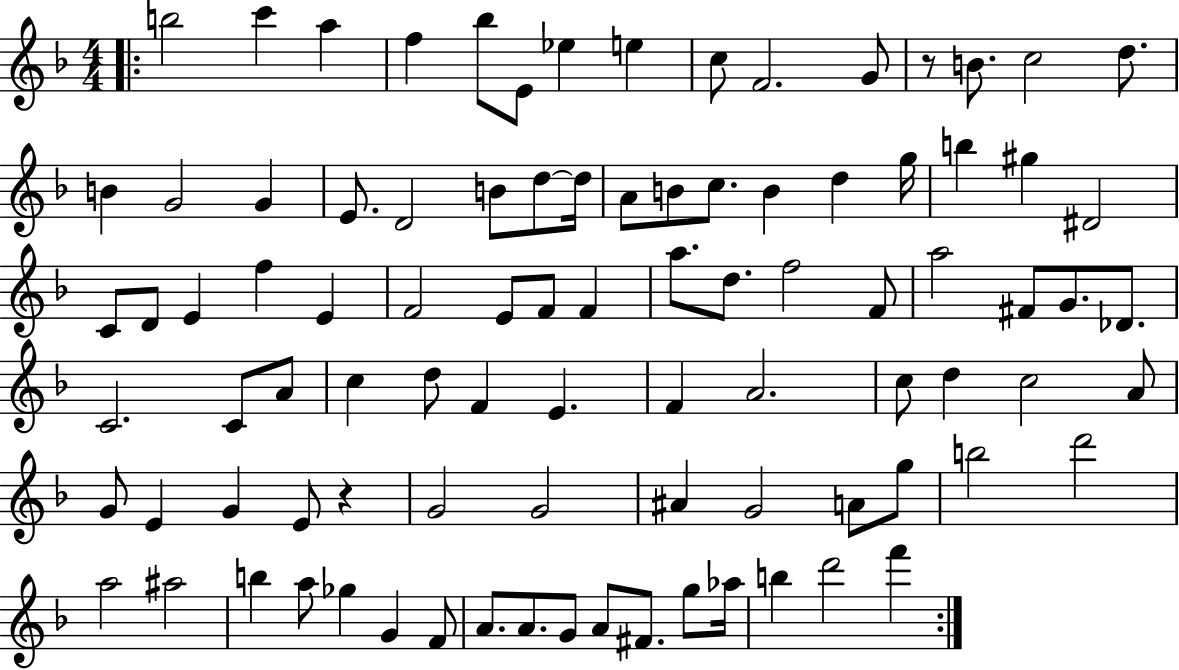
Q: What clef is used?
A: treble